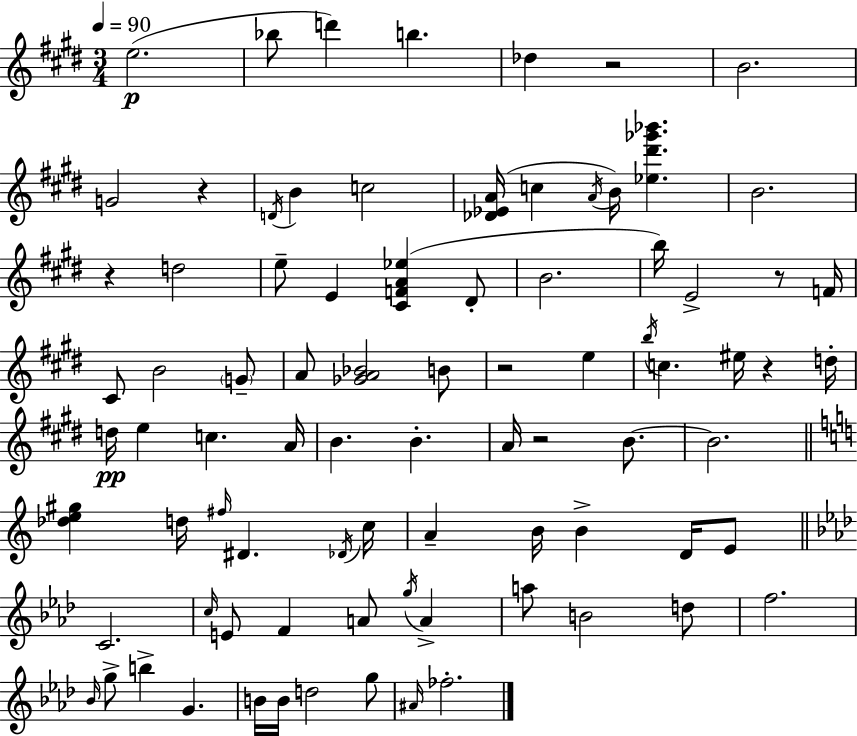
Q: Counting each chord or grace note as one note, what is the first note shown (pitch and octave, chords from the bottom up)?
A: E5